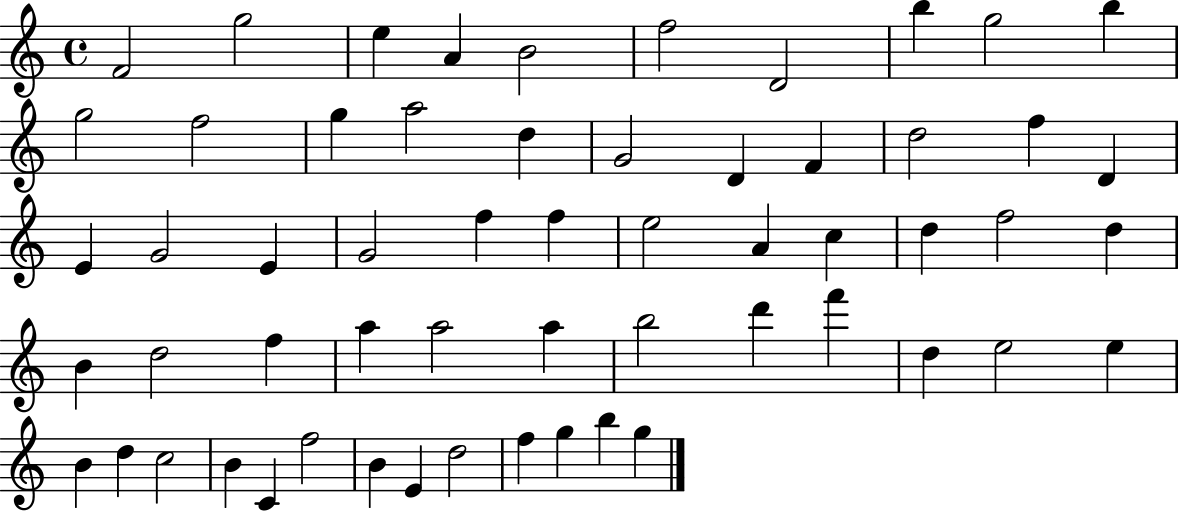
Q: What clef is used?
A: treble